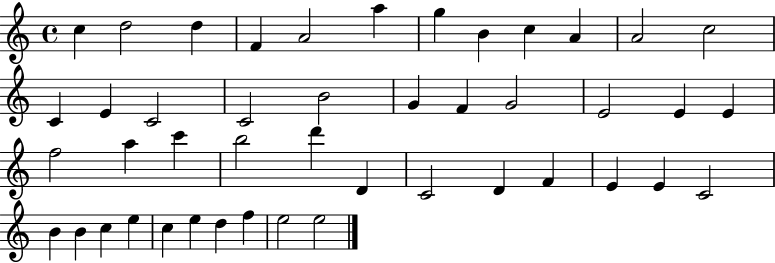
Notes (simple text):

C5/q D5/h D5/q F4/q A4/h A5/q G5/q B4/q C5/q A4/q A4/h C5/h C4/q E4/q C4/h C4/h B4/h G4/q F4/q G4/h E4/h E4/q E4/q F5/h A5/q C6/q B5/h D6/q D4/q C4/h D4/q F4/q E4/q E4/q C4/h B4/q B4/q C5/q E5/q C5/q E5/q D5/q F5/q E5/h E5/h